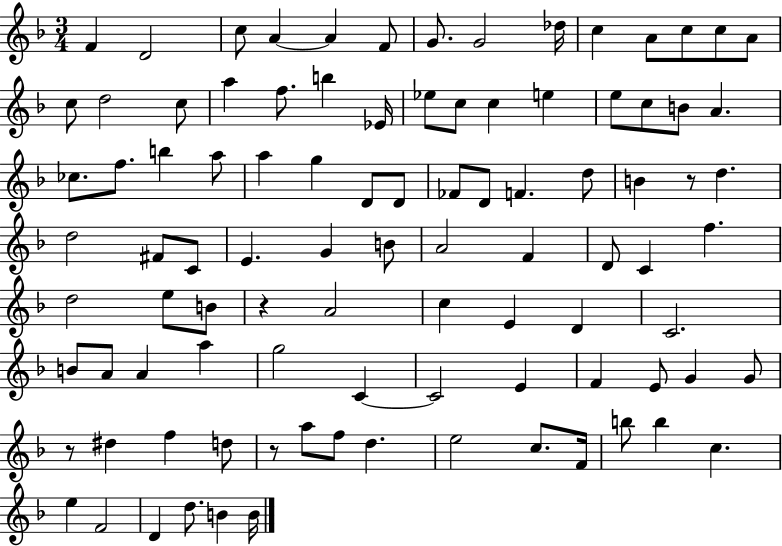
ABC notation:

X:1
T:
M:3/4
L:1/8
K:F
F2 D4 | c A2- A2 F | G3/2 G4 _d/2 | c2 A c c A |
c d4 c | a2 f3/2 =b2 _E/2 | _e c c2 =e2 | e c =B A3 |
_c3/2 f3/2 =b2 a | a2 g2 D D | _F D =F3 d | =B2 z d3 |
d4 ^F C | E3 G2 =B | A4 F2 | D C2 f3 |
d4 e =B | z2 A4 | c2 E2 D2 | C6 |
=B A A2 a2 | g4 C2- | C4 E2 | F2 E G2 G |
z ^d2 f2 =d | z a f d3 | e4 c3/2 F/2 | =b =b2 c3 |
e2 F4 | D2 d3/2 =B2 =B/2 |]